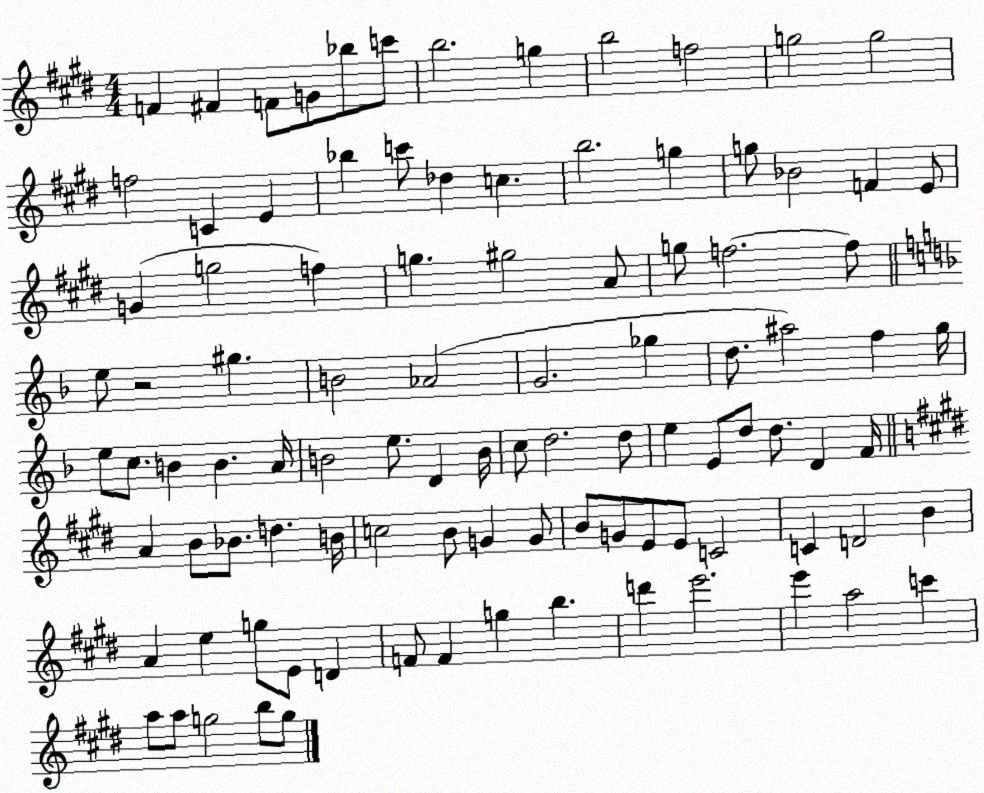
X:1
T:
M:4/4
L:1/8
K:E
=F2 ^F2 =F =G _b =c' | b6 =g2 | b4 =f4 | =g4 =g4 |
=f4 =C2 E2 | _b2 =c' _d2 =c3 | b6 =g2 | =g _B4 =F2 E |
(=G2 =g4 =f2) | =g3 ^g4 A | =g =f6- =f ||
K:F
e z4 ^g3 | =B4 (_A4 | G6 _g2 | d3/2 ^a4) f2 g/2 |
e c3/2 =B2 =B3 A/2 | =B4 e3/2 D2 =B/2 | c d6 d | e2 E d d3/2 D2 F/2 ||
K:E
A2 B _B3/2 =d3 =B/2 | =c4 B =G2 =G | B =G E E =C4 | =C2 =D4 B2 |
A2 e2 =g E =D2 | =F =F2 =g2 b3 | =d'2 e'6 | e'2 a4 =c'2 |
a a =g4 b =g |]